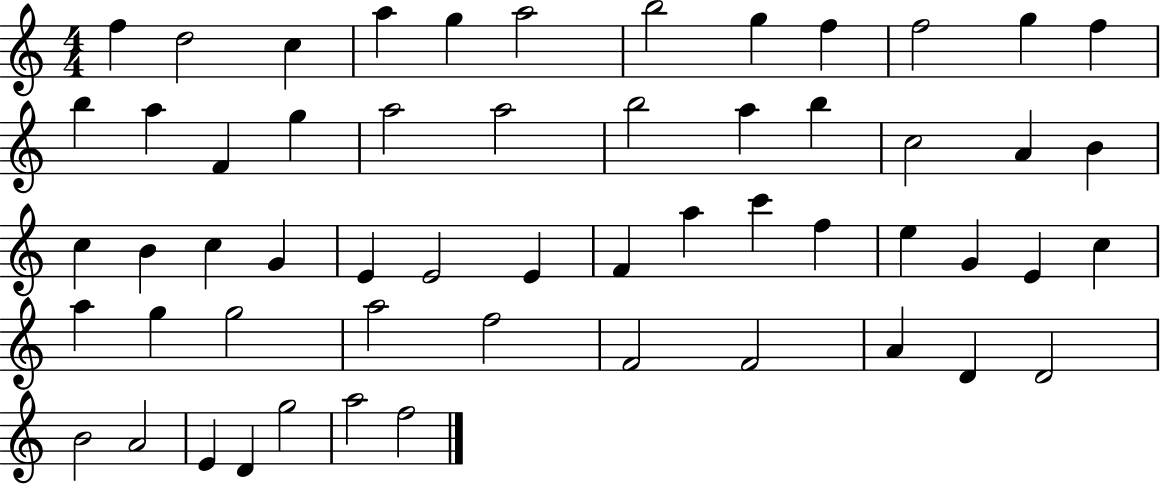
F5/q D5/h C5/q A5/q G5/q A5/h B5/h G5/q F5/q F5/h G5/q F5/q B5/q A5/q F4/q G5/q A5/h A5/h B5/h A5/q B5/q C5/h A4/q B4/q C5/q B4/q C5/q G4/q E4/q E4/h E4/q F4/q A5/q C6/q F5/q E5/q G4/q E4/q C5/q A5/q G5/q G5/h A5/h F5/h F4/h F4/h A4/q D4/q D4/h B4/h A4/h E4/q D4/q G5/h A5/h F5/h